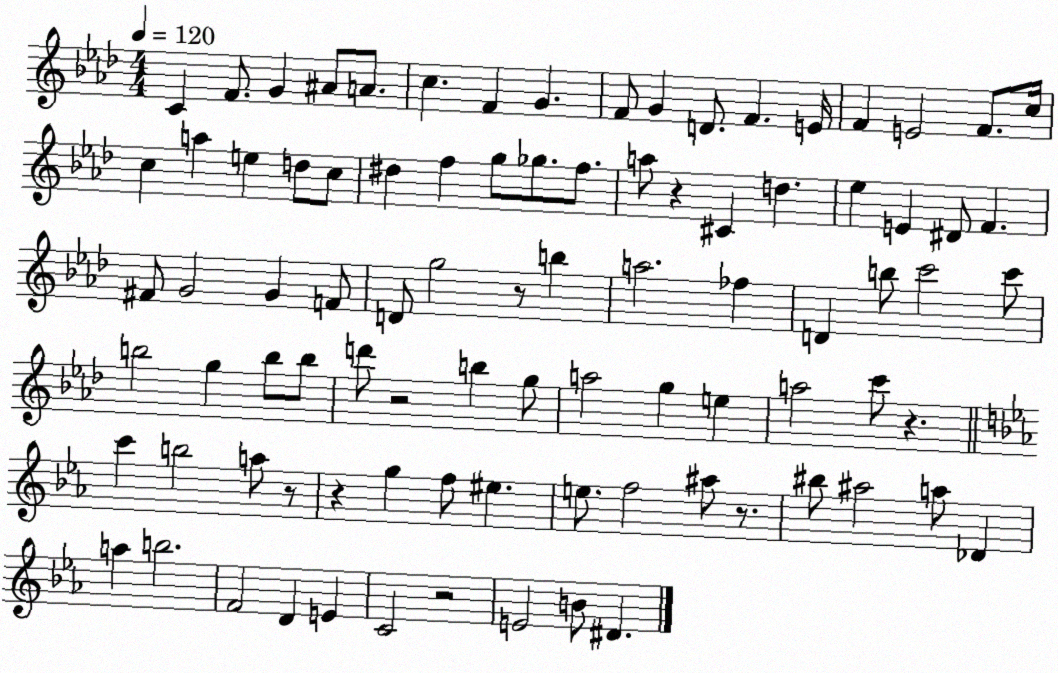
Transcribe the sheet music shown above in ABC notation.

X:1
T:
M:4/4
L:1/8
Q:1/4=120
K:Ab
C2 F3/2 G2 ^A =A3/2 | c3 F2 G3 | F G2 =D3/2 F3 =E/2 | F2 =E4 F3/2 c/2 |
c2 =a2 =e2 =d c | ^d2 f2 g _g3/2 f3/2 | =a z2 ^C2 =d3 | e2 =E2 ^D F3 |
^F G4 G2 =F | =D g4 z =b2 | =a6 _f2 | =D2 =b c'4 c' |
=b4 g2 =b =b | =d' z4 =b2 g | =a4 g2 =e2 | =a4 c' z3 ||
K:Cm
c'2 =b4 =a z | z2 g2 f ^e3 | =e3/2 f4 ^a z3/2 | ^b ^a4 =a _D2 |
=a2 =b6 | F4 D2 =E2 | C4 z4 | =E4 =B ^D3 |]